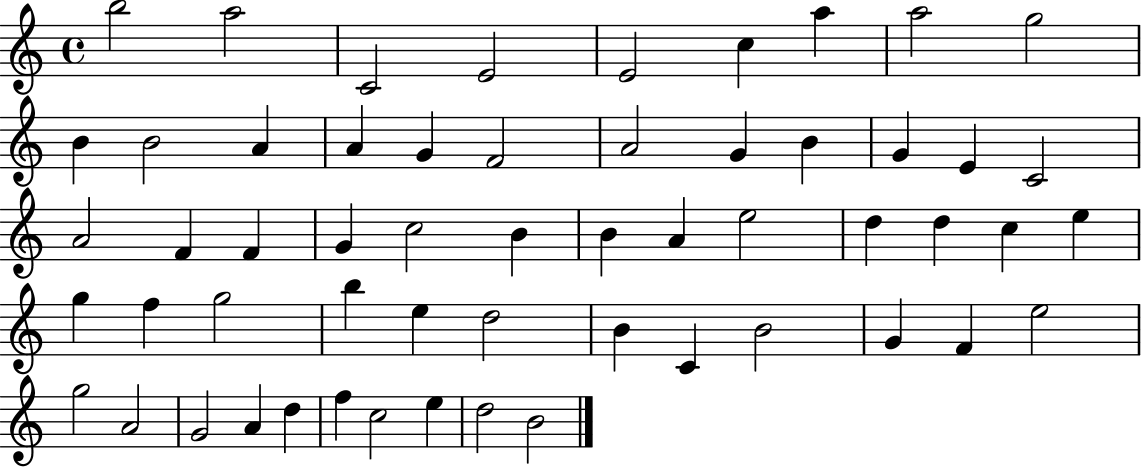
{
  \clef treble
  \time 4/4
  \defaultTimeSignature
  \key c \major
  b''2 a''2 | c'2 e'2 | e'2 c''4 a''4 | a''2 g''2 | \break b'4 b'2 a'4 | a'4 g'4 f'2 | a'2 g'4 b'4 | g'4 e'4 c'2 | \break a'2 f'4 f'4 | g'4 c''2 b'4 | b'4 a'4 e''2 | d''4 d''4 c''4 e''4 | \break g''4 f''4 g''2 | b''4 e''4 d''2 | b'4 c'4 b'2 | g'4 f'4 e''2 | \break g''2 a'2 | g'2 a'4 d''4 | f''4 c''2 e''4 | d''2 b'2 | \break \bar "|."
}